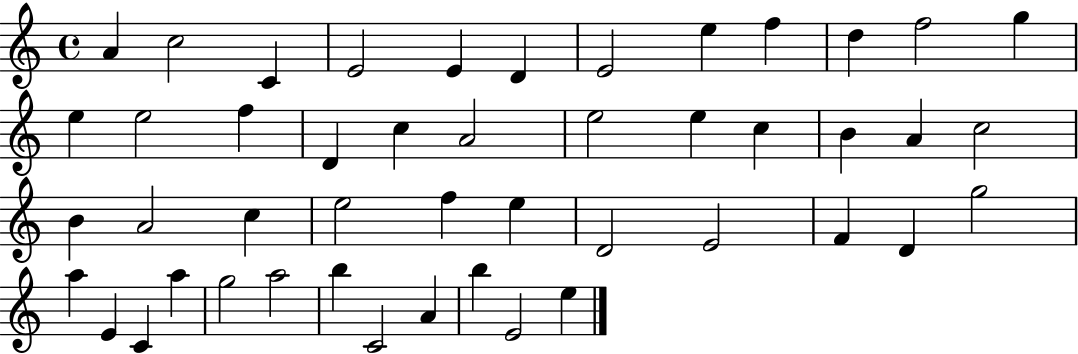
X:1
T:
M:C
L:1/8
K:C
A2 c4 C2 | E4 E2 D2 | E4 e2 f2 | d2 f4 g2 |
e2 e4 f2 | D2 c2 A4 | e4 e2 c2 | B2 A2 c4 |
B2 A4 c2 | e4 f2 e2 | D4 E4 | F2 D2 g4 |
a2 E2 C2 a2 | g4 a4 | b2 C4 A2 | b2 E4 e2 |]